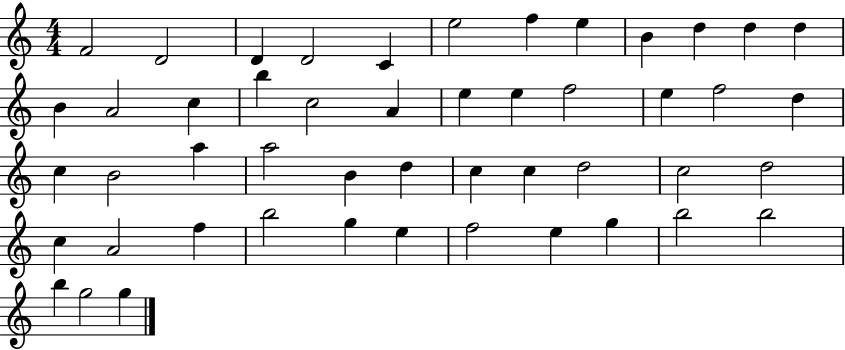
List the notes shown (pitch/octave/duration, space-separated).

F4/h D4/h D4/q D4/h C4/q E5/h F5/q E5/q B4/q D5/q D5/q D5/q B4/q A4/h C5/q B5/q C5/h A4/q E5/q E5/q F5/h E5/q F5/h D5/q C5/q B4/h A5/q A5/h B4/q D5/q C5/q C5/q D5/h C5/h D5/h C5/q A4/h F5/q B5/h G5/q E5/q F5/h E5/q G5/q B5/h B5/h B5/q G5/h G5/q